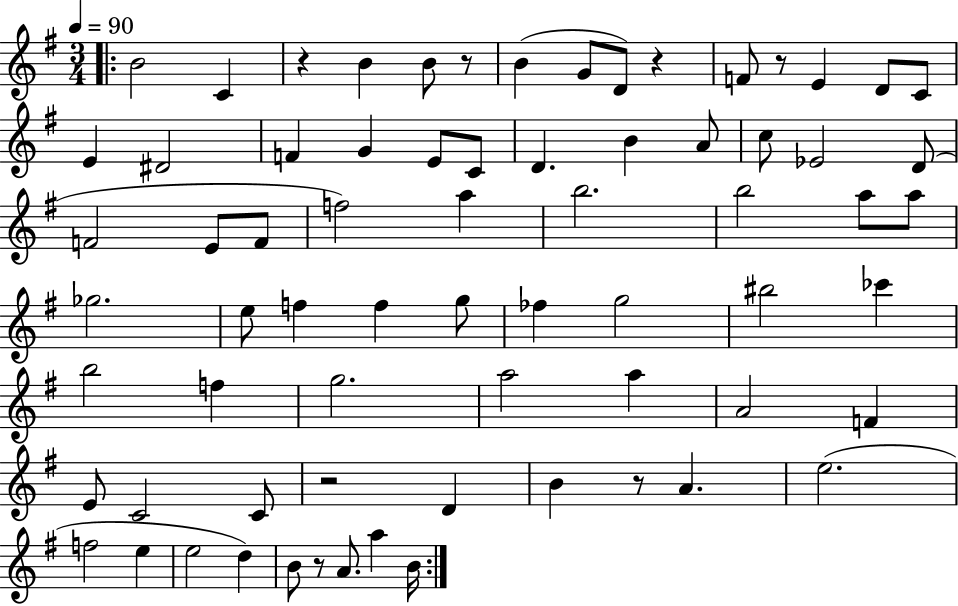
{
  \clef treble
  \numericTimeSignature
  \time 3/4
  \key g \major
  \tempo 4 = 90
  \repeat volta 2 { \bar ".|:" b'2 c'4 | r4 b'4 b'8 r8 | b'4( g'8 d'8) r4 | f'8 r8 e'4 d'8 c'8 | \break e'4 dis'2 | f'4 g'4 e'8 c'8 | d'4. b'4 a'8 | c''8 ees'2 d'8( | \break f'2 e'8 f'8 | f''2) a''4 | b''2. | b''2 a''8 a''8 | \break ges''2. | e''8 f''4 f''4 g''8 | fes''4 g''2 | bis''2 ces'''4 | \break b''2 f''4 | g''2. | a''2 a''4 | a'2 f'4 | \break e'8 c'2 c'8 | r2 d'4 | b'4 r8 a'4. | e''2.( | \break f''2 e''4 | e''2 d''4) | b'8 r8 a'8. a''4 b'16 | }
}